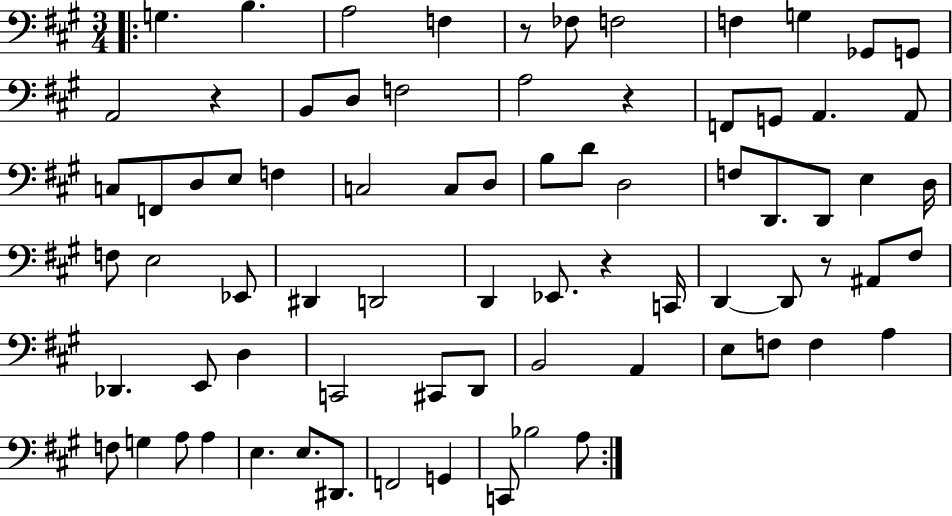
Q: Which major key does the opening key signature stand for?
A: A major